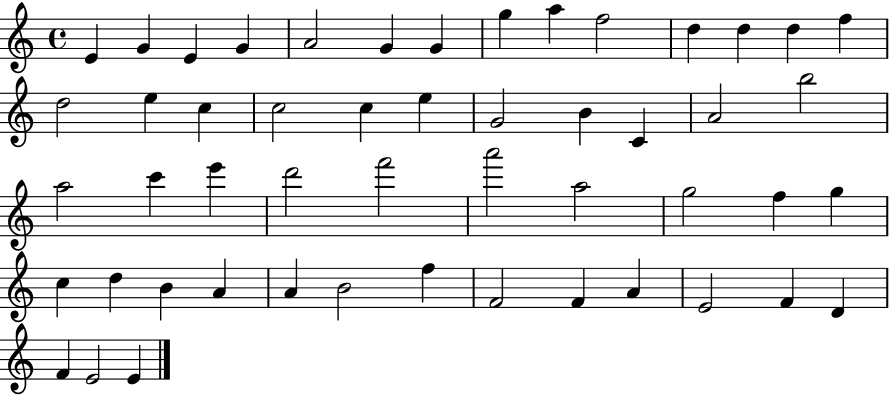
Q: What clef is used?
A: treble